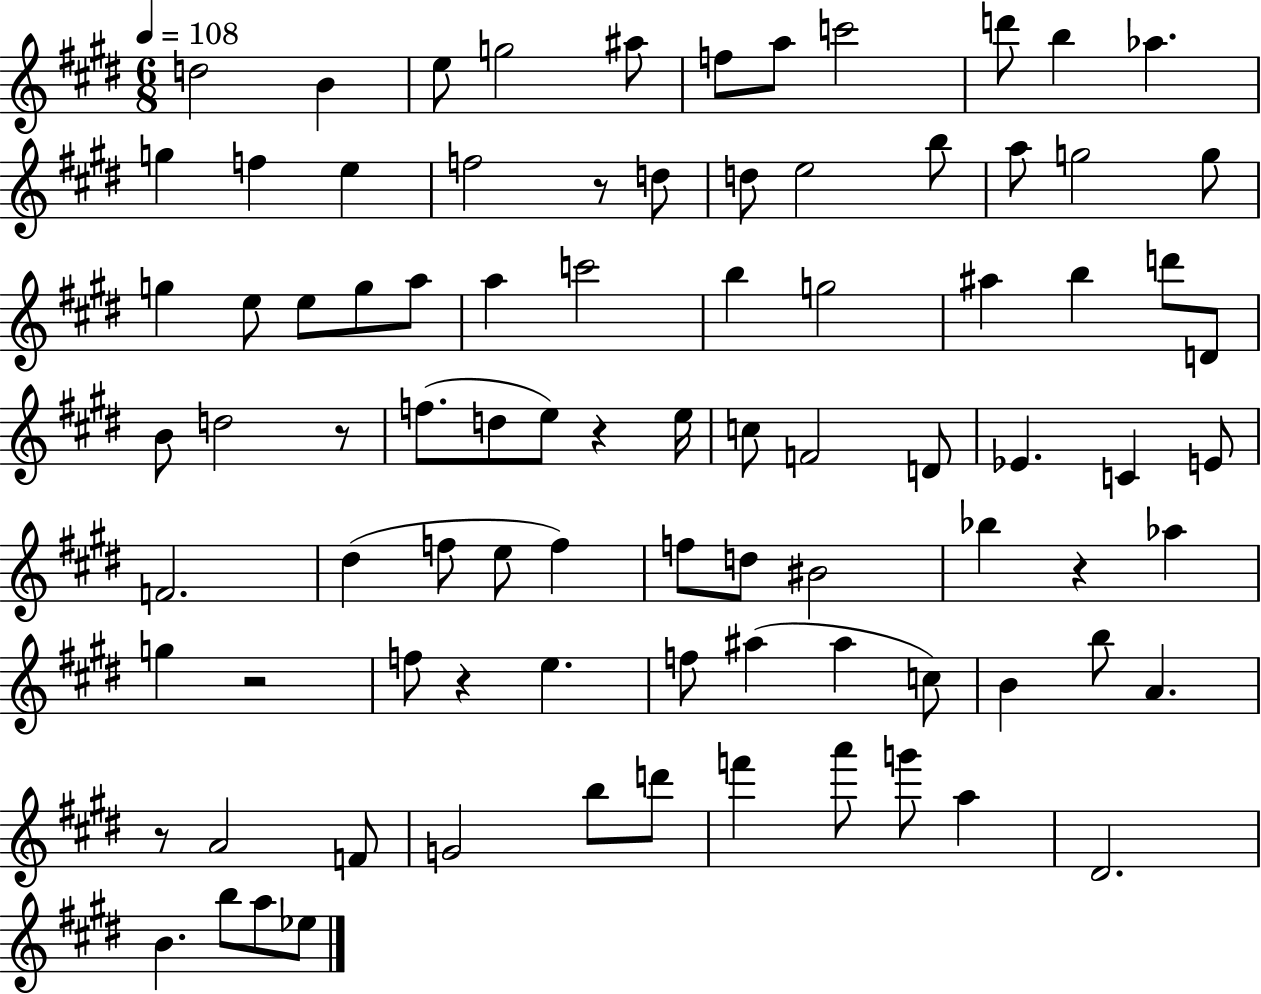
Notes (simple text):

D5/h B4/q E5/e G5/h A#5/e F5/e A5/e C6/h D6/e B5/q Ab5/q. G5/q F5/q E5/q F5/h R/e D5/e D5/e E5/h B5/e A5/e G5/h G5/e G5/q E5/e E5/e G5/e A5/e A5/q C6/h B5/q G5/h A#5/q B5/q D6/e D4/e B4/e D5/h R/e F5/e. D5/e E5/e R/q E5/s C5/e F4/h D4/e Eb4/q. C4/q E4/e F4/h. D#5/q F5/e E5/e F5/q F5/e D5/e B#4/h Bb5/q R/q Ab5/q G5/q R/h F5/e R/q E5/q. F5/e A#5/q A#5/q C5/e B4/q B5/e A4/q. R/e A4/h F4/e G4/h B5/e D6/e F6/q A6/e G6/e A5/q D#4/h. B4/q. B5/e A5/e Eb5/e